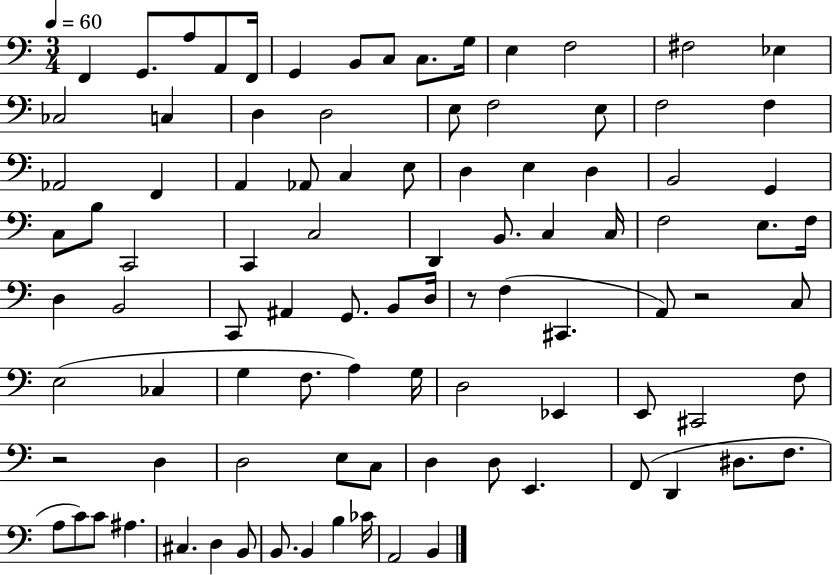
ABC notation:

X:1
T:
M:3/4
L:1/8
Q:1/4=60
K:C clef=bass
F,,2 G,,3/2 A, A,, F,,/2 | G,,2 B,, C, C,3/2 G,/2 | E,2 F,4 | ^F,4 _E,2 |
_C,4 =C,2 | D,2 D,4 | E, F,4 E, | F,4 F,2 |
_A,,4 F,,2 | A,,2 _A,, C,2 E, | D,2 E,2 D,2 | B,,4 G,,2 |
C, B, C,,4 | C,,2 C,4 | D,,2 B,,3/2 C,2 C,/2 | F,4 E,3/2 F,/2 |
D,2 B,,4 | C,, ^A,,2 G,,3/2 B,, D,/2 | z (F,2 ^C,,3 | A,,) z4 C, |
(E,4 _C,2 | G,2 F,3/2 A,2) G,/2 | D,4 _E,,2 | E,, ^C,,4 F, |
z4 D,2 | D,4 E, C, | D,2 D, E,,3 | (F,, D,,2 ^D,3/2 F,3/2 |
A, C) C ^A,3 | ^C,3 D,2 B,, | B,,3/2 B,,2 B,2 _C/2 | A,,4 B,,2 |]